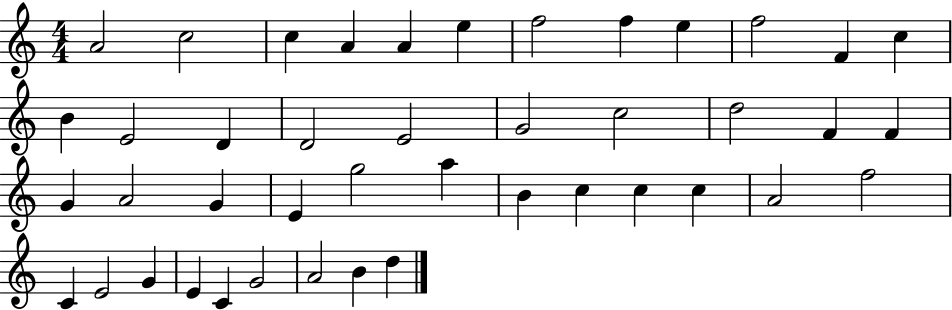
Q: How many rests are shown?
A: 0